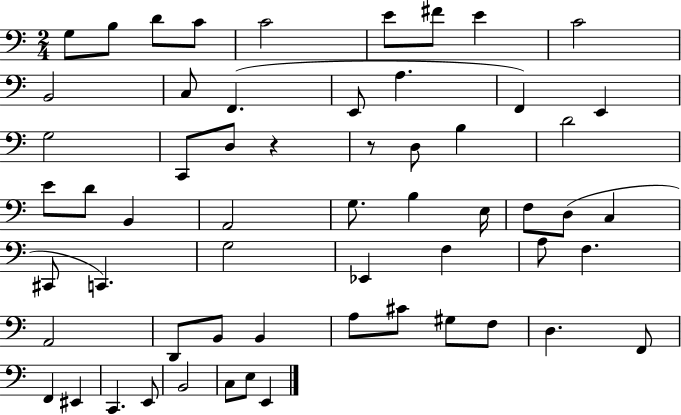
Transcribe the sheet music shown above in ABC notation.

X:1
T:
M:2/4
L:1/8
K:C clef=bass
G, B, D C | C4 | E ^F E2 | C4 |
B,,4 | C, (F,,3 | E,, A,3 | F,,2) E,,2 |
G,4 | C,, D, z2 | z D, B,2 | D4 |
E D B,,2 | A,,4 | G,3/2 B,2 E,/2 | F, (D, C,2 |
^C,, =C,,3) | G,4 | _E,,2 F,2 | A, F,3 |
A,,4 | D,, B,, B,,2 | A, ^C ^G, F, | D,3 F,, |
F,,2 ^E,,2 | C,,3 E,, | B,,4 | C, E, E,,2 |]